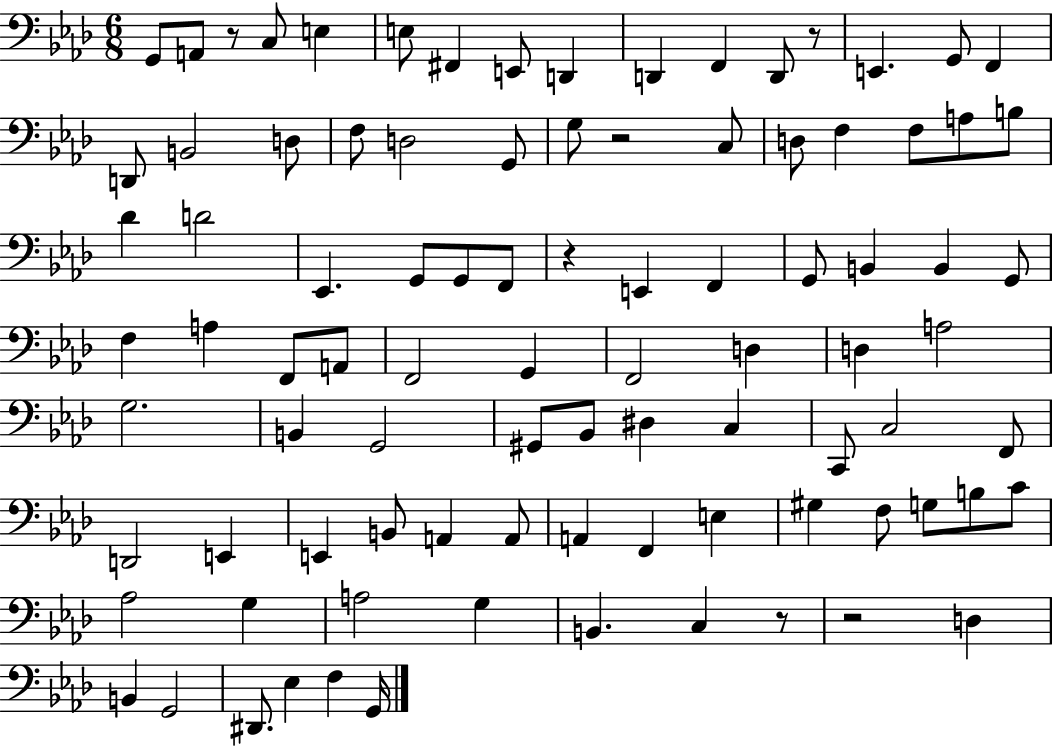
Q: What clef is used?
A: bass